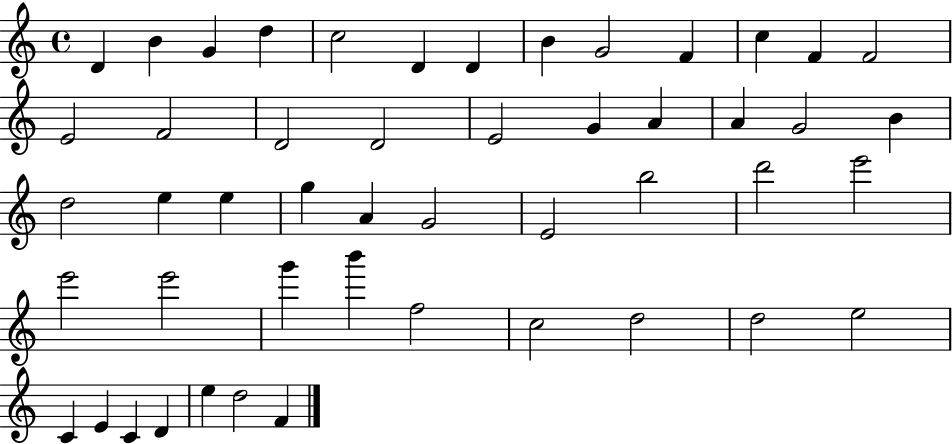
{
  \clef treble
  \time 4/4
  \defaultTimeSignature
  \key c \major
  d'4 b'4 g'4 d''4 | c''2 d'4 d'4 | b'4 g'2 f'4 | c''4 f'4 f'2 | \break e'2 f'2 | d'2 d'2 | e'2 g'4 a'4 | a'4 g'2 b'4 | \break d''2 e''4 e''4 | g''4 a'4 g'2 | e'2 b''2 | d'''2 e'''2 | \break e'''2 e'''2 | g'''4 b'''4 f''2 | c''2 d''2 | d''2 e''2 | \break c'4 e'4 c'4 d'4 | e''4 d''2 f'4 | \bar "|."
}